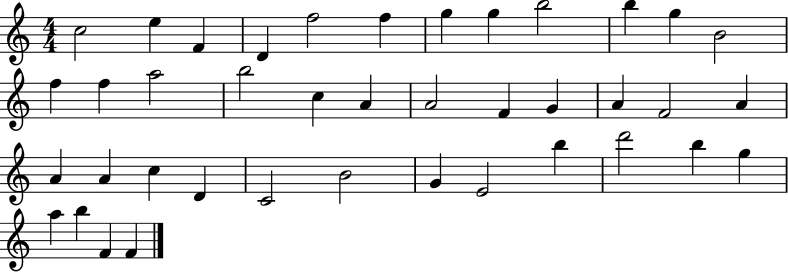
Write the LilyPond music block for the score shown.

{
  \clef treble
  \numericTimeSignature
  \time 4/4
  \key c \major
  c''2 e''4 f'4 | d'4 f''2 f''4 | g''4 g''4 b''2 | b''4 g''4 b'2 | \break f''4 f''4 a''2 | b''2 c''4 a'4 | a'2 f'4 g'4 | a'4 f'2 a'4 | \break a'4 a'4 c''4 d'4 | c'2 b'2 | g'4 e'2 b''4 | d'''2 b''4 g''4 | \break a''4 b''4 f'4 f'4 | \bar "|."
}